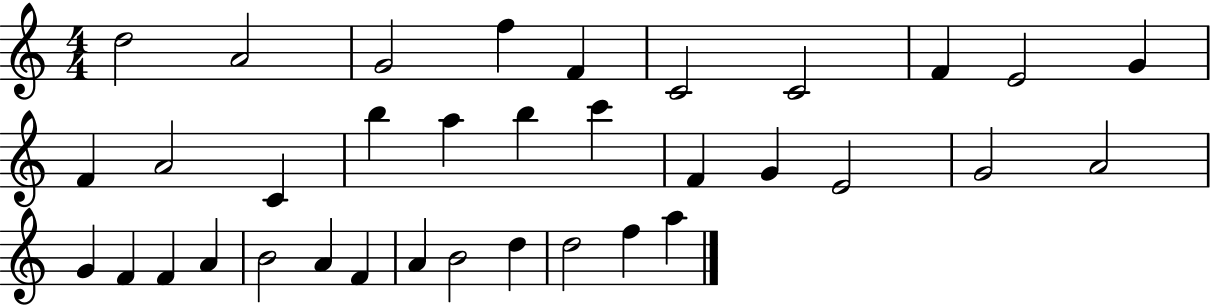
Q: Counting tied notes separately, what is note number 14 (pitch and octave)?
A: B5